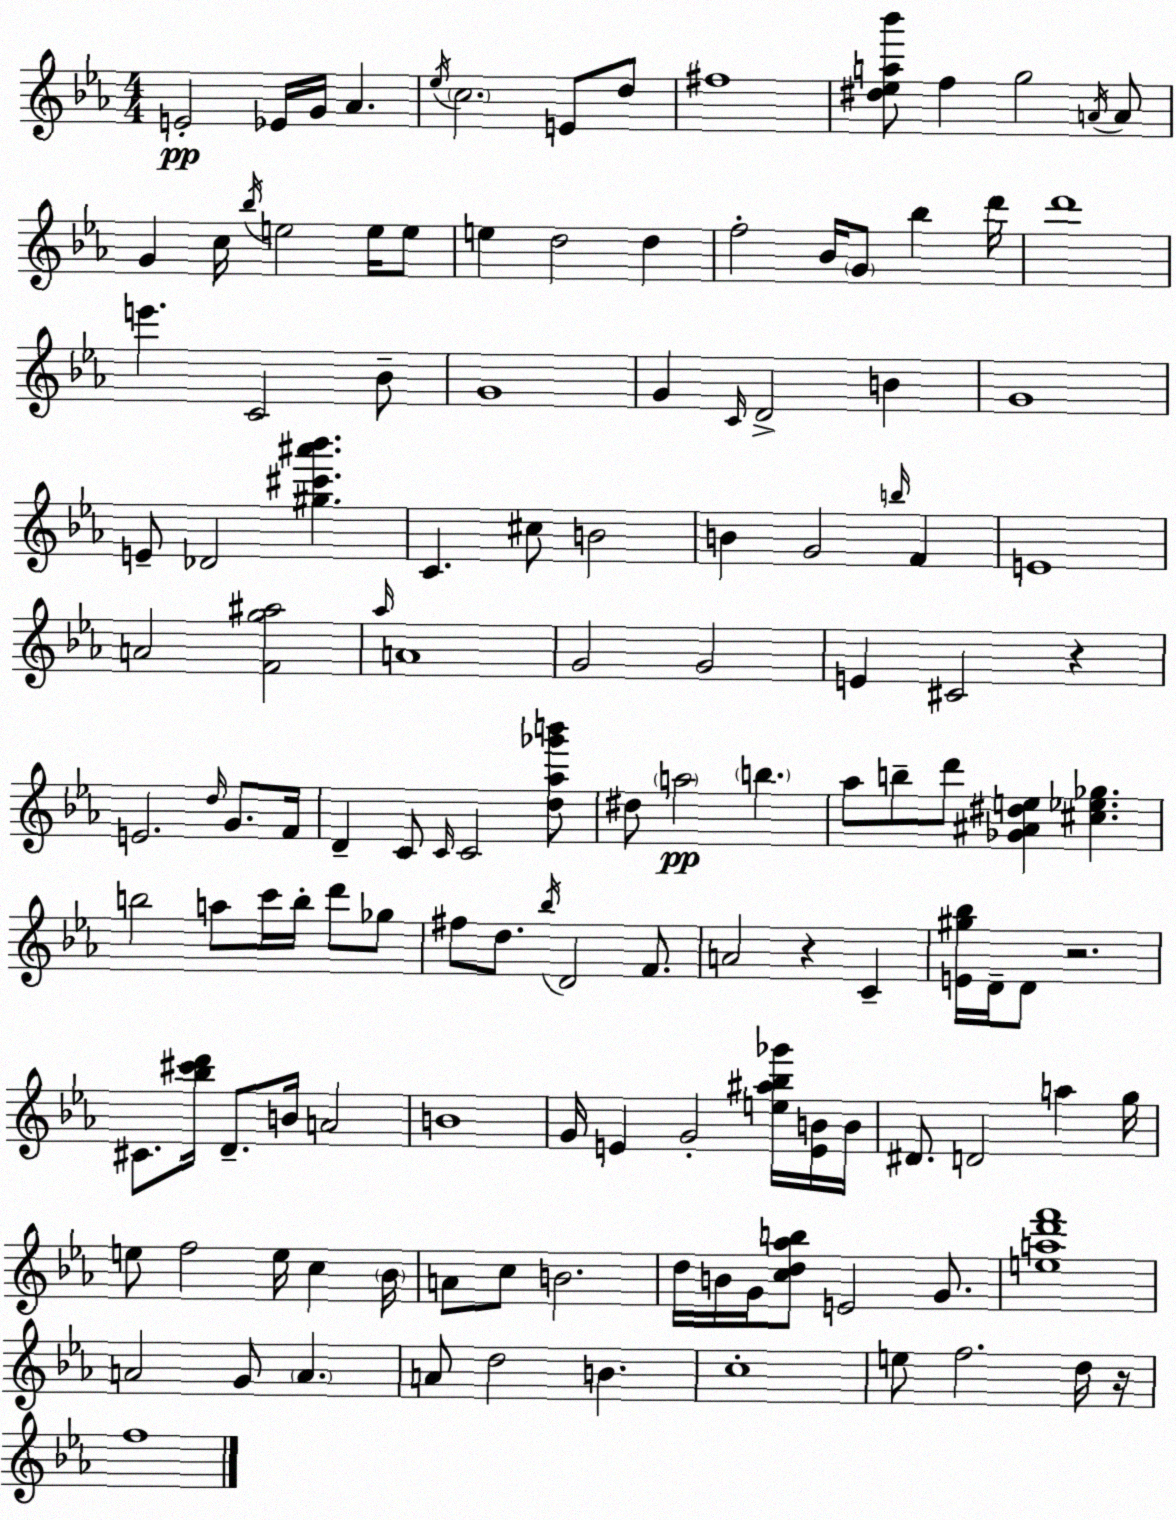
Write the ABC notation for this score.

X:1
T:
M:4/4
L:1/8
K:Eb
!pp!.=E4 _E/2 G/2 A3 | {/e/2} c6 =E d | ^f8 | [^de=ab'] f2 g4 {/=A/2} =A |
G2 c/2 {/b/2} =e4 =e/2 =e | =e2 d4 d2 | .f4 B/2 G b2 d'/2 | d'8 |
=e'3 C4 !tenuto!B | G8 | G2 {C/2} !accent!D4 =B2 | G8 |
!tenuto!=E _D4 [^g^c'^a'b']3 | C3 ^c =B4 | =B2 G4 {=b/2} F2 | =E8 |
=A4 [Fg^a]4 | {a/2} =A8 | G4 G4 | =E2 ^C4 z2 |
=E6 {d/2} G3/2 F/2 | !tenuto!D2 C {C/2} C4 [da_g'=b'] | ^d !pp!=a4 =b3 | a !tenuto!=b d' [_G^A^d=e]2 [^c_e_g]3 |
=b4 =a c'/2 .=b/2 d' _g | ^f d3/2 {/b/2} D4 =F3/2 | =A4 z2 !tenuto!C2 | [=E^gb]/2 !tenuto!D/2 D z6 |
^C3/2 [b^c'd']/2 !tenuto!D3/2 =B/2 =A4 | =B8 | G/2 =E2 .G4 [=e^ab_g']/2 [=E=B]/2 =B/2 | ^D3/2 =D4 =a2 g/2 |
=e f4 =e/2 c2 B/2 | =A c =B6 | d/2 =B/2 G/2 [cda=b] =E4 G3/2 | [=e=ad'f']8 |
=A4 G =A3 | =A d4 =B3 | .c8 | =e f6 d/2 z/2 |
f8 |]